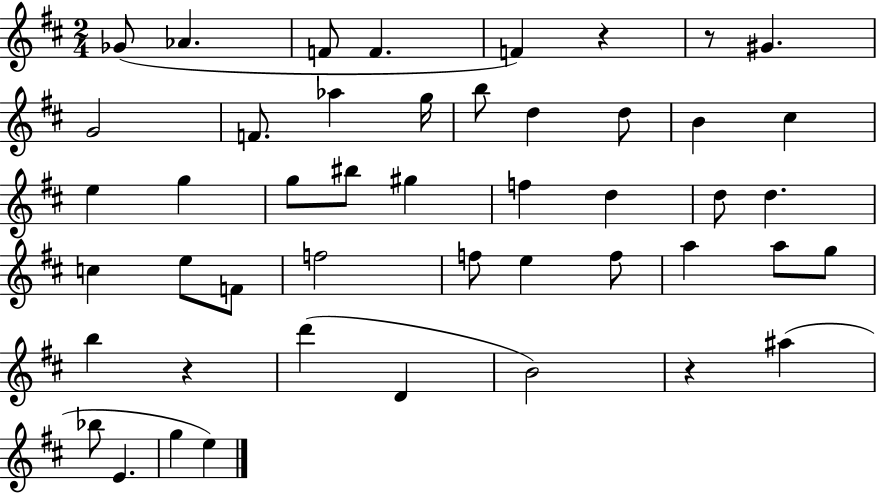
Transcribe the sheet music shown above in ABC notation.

X:1
T:
M:2/4
L:1/8
K:D
(_G _A3 | =F =F3 | =F2) z2 | z ^G3 |
G4 | =F3/2 _a2 g/2 | b d2 d | B2 c2 |
e2 g2 | g ^b ^g2 | =f2 d2 | d d3 |
=c2 e =F | =f4 | =f e2 =f | a2 a g |
b2 z2 | (d'2 D2 | B4) | z2 (^a2 |
_b E3 | g2 e2) |]